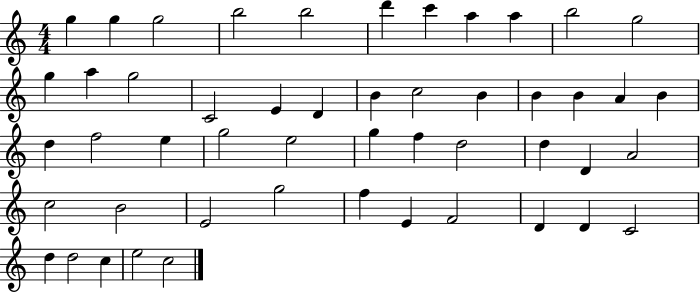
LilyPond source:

{
  \clef treble
  \numericTimeSignature
  \time 4/4
  \key c \major
  g''4 g''4 g''2 | b''2 b''2 | d'''4 c'''4 a''4 a''4 | b''2 g''2 | \break g''4 a''4 g''2 | c'2 e'4 d'4 | b'4 c''2 b'4 | b'4 b'4 a'4 b'4 | \break d''4 f''2 e''4 | g''2 e''2 | g''4 f''4 d''2 | d''4 d'4 a'2 | \break c''2 b'2 | e'2 g''2 | f''4 e'4 f'2 | d'4 d'4 c'2 | \break d''4 d''2 c''4 | e''2 c''2 | \bar "|."
}